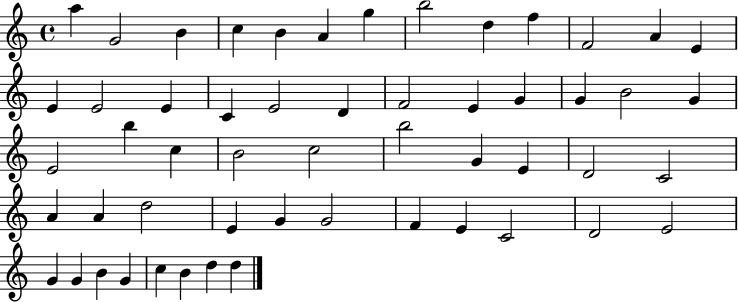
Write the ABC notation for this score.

X:1
T:
M:C
L:1/8
K:C
a2 G4 B2 | c2 B2 A2 g2 | b4 d2 f2 | F4 A2 E2 |
E2 E4 E2 | C2 E4 D2 | F4 E2 G2 | G2 B4 G2 |
E4 b2 c2 | B4 c4 | b4 G2 E2 | D4 C4 |
A2 A2 d4 | E2 G2 G4 | F2 E2 C4 | D4 E4 |
G2 G2 B2 G2 | c2 B2 d2 d2 |]